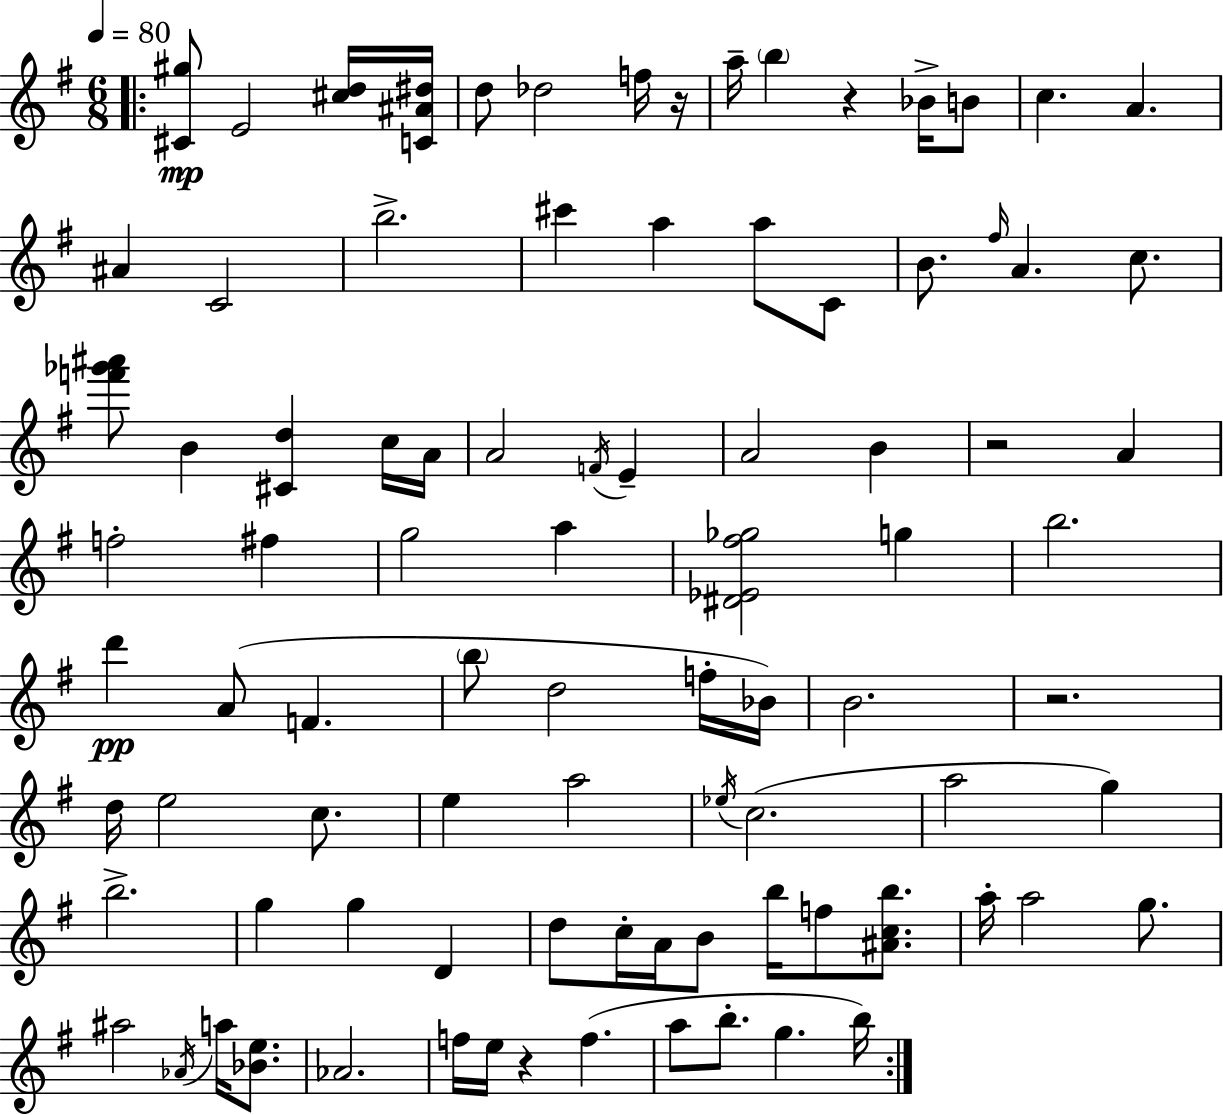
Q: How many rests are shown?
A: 5